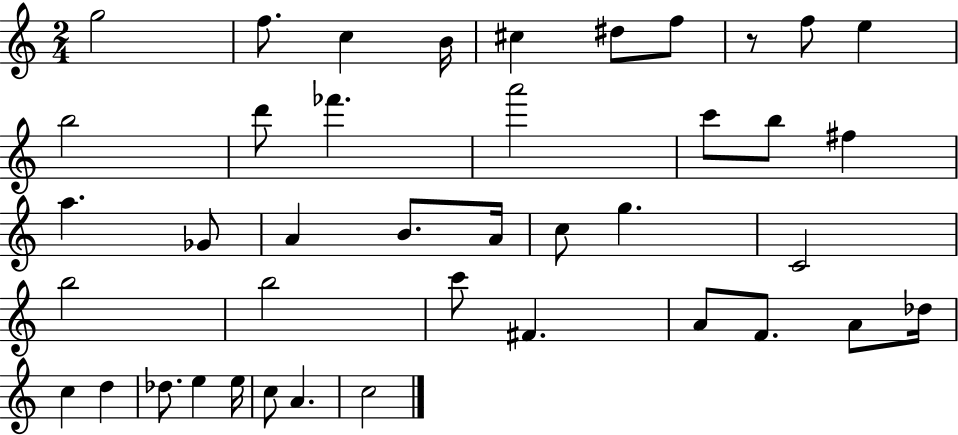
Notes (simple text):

G5/h F5/e. C5/q B4/s C#5/q D#5/e F5/e R/e F5/e E5/q B5/h D6/e Fb6/q. A6/h C6/e B5/e F#5/q A5/q. Gb4/e A4/q B4/e. A4/s C5/e G5/q. C4/h B5/h B5/h C6/e F#4/q. A4/e F4/e. A4/e Db5/s C5/q D5/q Db5/e. E5/q E5/s C5/e A4/q. C5/h